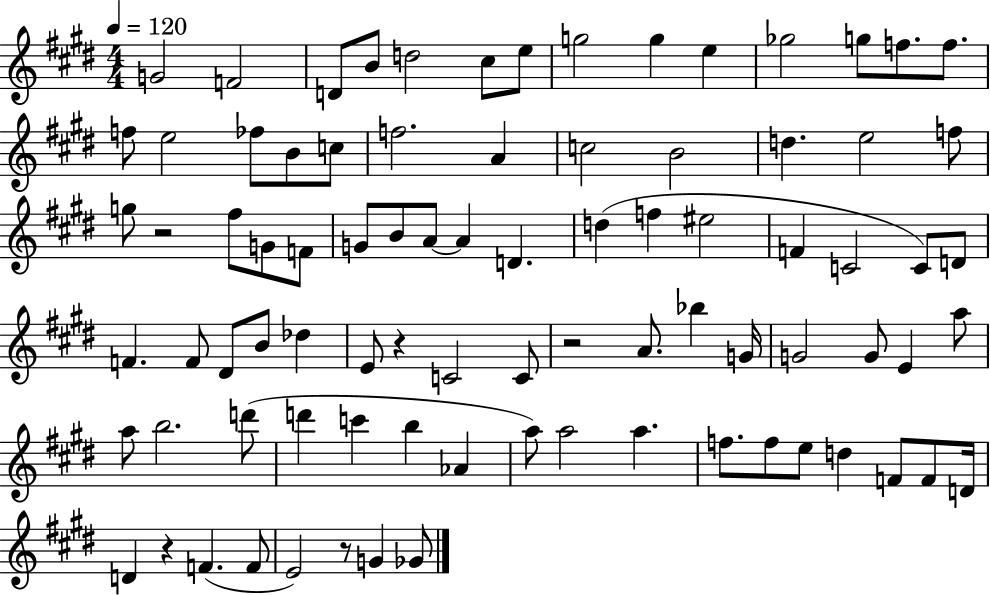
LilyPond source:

{
  \clef treble
  \numericTimeSignature
  \time 4/4
  \key e \major
  \tempo 4 = 120
  g'2 f'2 | d'8 b'8 d''2 cis''8 e''8 | g''2 g''4 e''4 | ges''2 g''8 f''8. f''8. | \break f''8 e''2 fes''8 b'8 c''8 | f''2. a'4 | c''2 b'2 | d''4. e''2 f''8 | \break g''8 r2 fis''8 g'8 f'8 | g'8 b'8 a'8~ a'4 d'4. | d''4( f''4 eis''2 | f'4 c'2 c'8) d'8 | \break f'4. f'8 dis'8 b'8 des''4 | e'8 r4 c'2 c'8 | r2 a'8. bes''4 g'16 | g'2 g'8 e'4 a''8 | \break a''8 b''2. d'''8( | d'''4 c'''4 b''4 aes'4 | a''8) a''2 a''4. | f''8. f''8 e''8 d''4 f'8 f'8 d'16 | \break d'4 r4 f'4.( f'8 | e'2) r8 g'4 ges'8 | \bar "|."
}